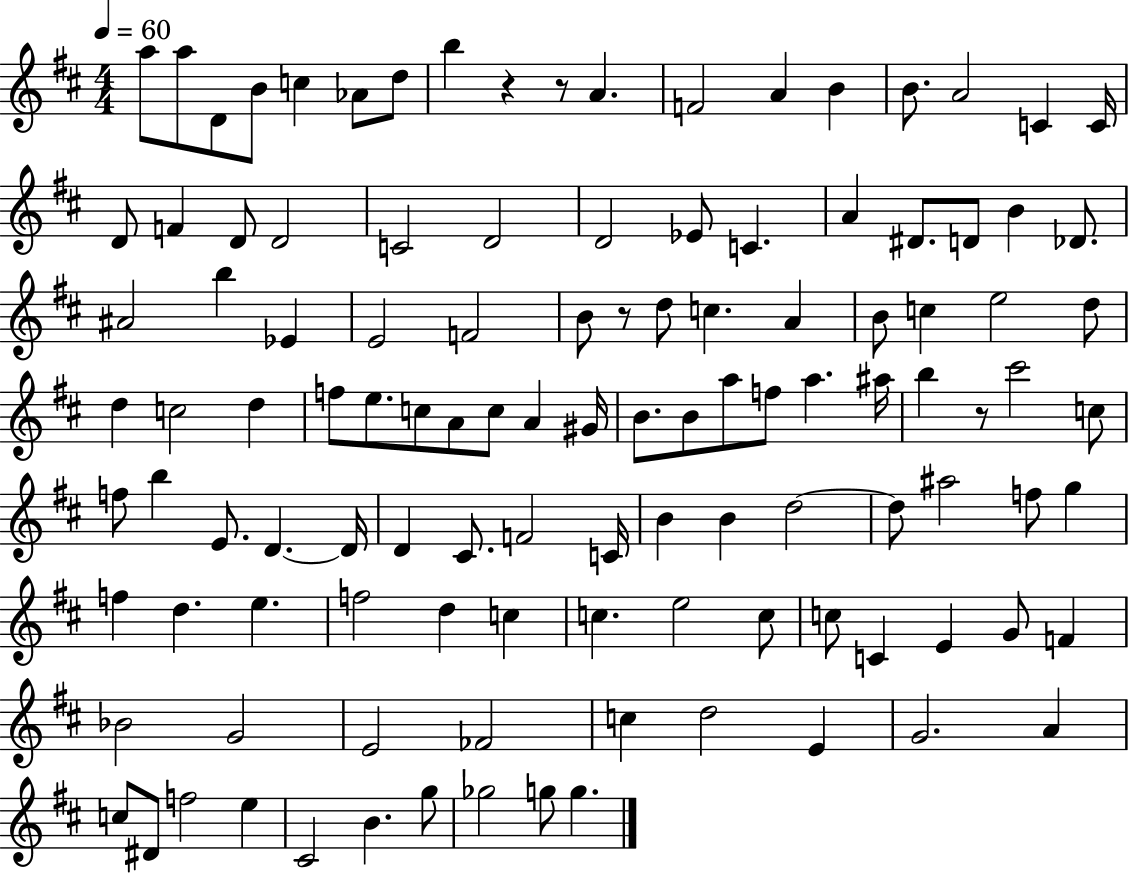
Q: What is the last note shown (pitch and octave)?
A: G5